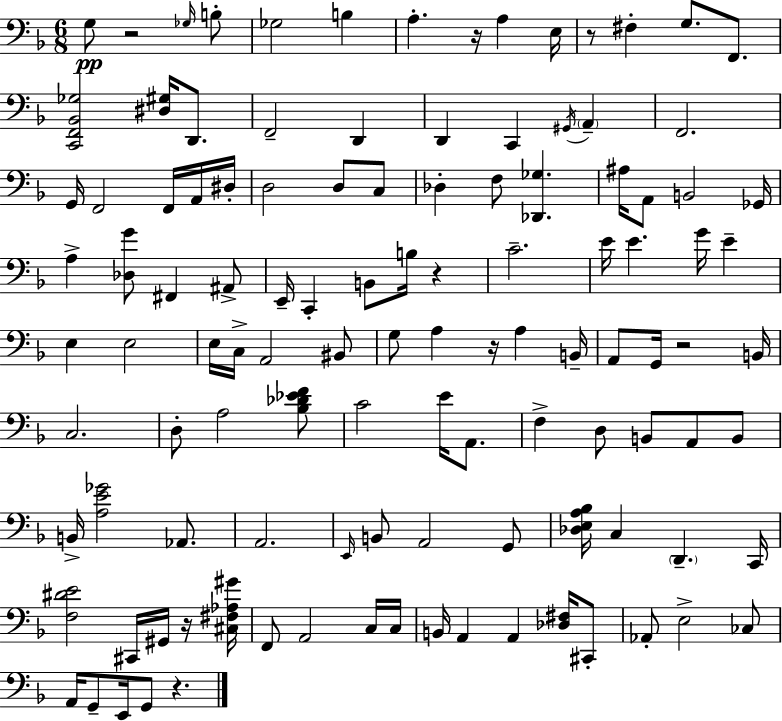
G3/e R/h {Gb3/s} B3/e Gb3/h B3/q A3/q. R/s A3/q E3/s R/e F#3/q G3/e. F2/e. [C2,F2,Bb2,Gb3]/h [D#3,G#3]/s D2/e. F2/h D2/q D2/q C2/q {G#2/s} A2/q F2/h. G2/s F2/h F2/s A2/s D#3/s D3/h D3/e C3/e Db3/q F3/e [Db2,Gb3]/q. A#3/s A2/e B2/h Gb2/s A3/q [Db3,G4]/e F#2/q A#2/e E2/s C2/q B2/e B3/s R/q C4/h. E4/s E4/q. G4/s E4/q E3/q E3/h E3/s C3/s A2/h B#2/e G3/e A3/q R/s A3/q B2/s A2/e G2/s R/h B2/s C3/h. D3/e A3/h [Bb3,Db4,Eb4,F4]/e C4/h E4/s A2/e. F3/q D3/e B2/e A2/e B2/e B2/s [A3,E4,Gb4]/h Ab2/e. A2/h. {E2/s} B2/e A2/h G2/e [Db3,E3,A3,Bb3]/s C3/q D2/q. C2/s [F3,D#4,E4]/h C#2/s G#2/s R/s [C#3,F#3,Ab3,G#4]/s F2/e A2/h C3/s C3/s B2/s A2/q A2/q [Db3,F#3]/s C#2/e Ab2/e E3/h Cb3/e A2/s G2/e E2/s G2/e R/q.